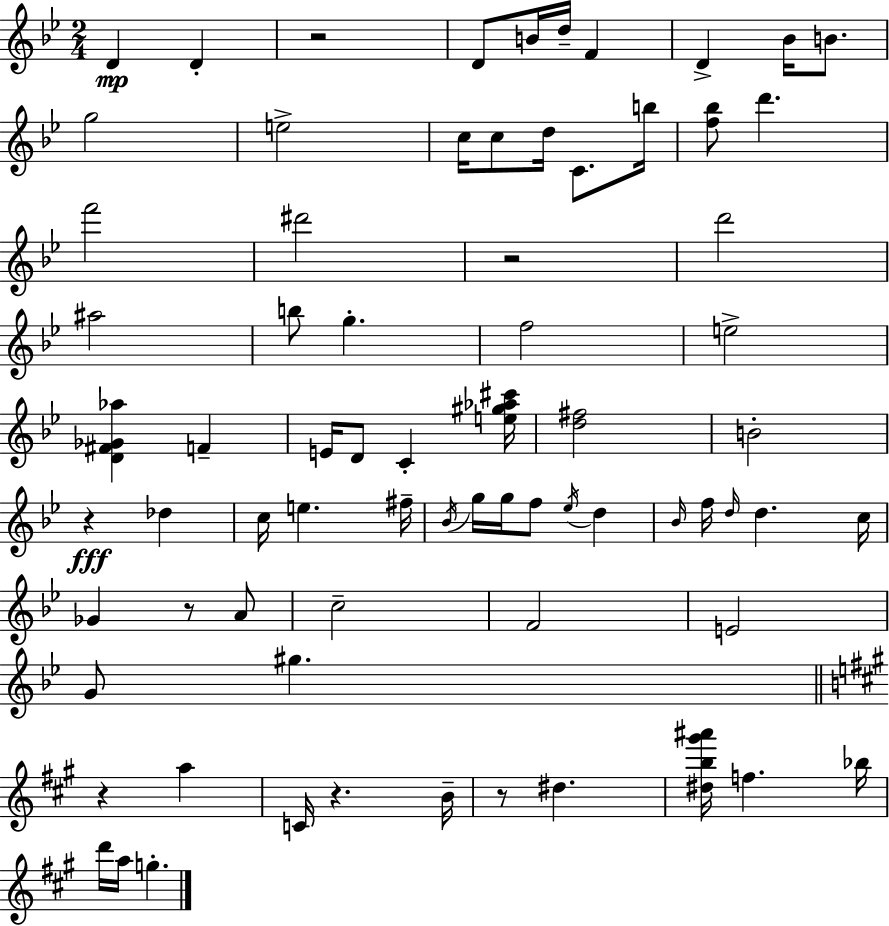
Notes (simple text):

D4/q D4/q R/h D4/e B4/s D5/s F4/q D4/q Bb4/s B4/e. G5/h E5/h C5/s C5/e D5/s C4/e. B5/s [F5,Bb5]/e D6/q. F6/h D#6/h R/h D6/h A#5/h B5/e G5/q. F5/h E5/h [D4,F#4,Gb4,Ab5]/q F4/q E4/s D4/e C4/q [E5,G#5,Ab5,C#6]/s [D5,F#5]/h B4/h R/q Db5/q C5/s E5/q. F#5/s {Bb4/s} G5/s G5/s F5/e {Eb5/s} D5/q {Bb4/s} F5/s {D5/s} D5/q. C5/s Gb4/q R/e A4/e C5/h F4/h E4/h G4/e G#5/q. R/q A5/q C4/s R/q. B4/s R/e D#5/q. [D#5,B5,G#6,A#6]/s F5/q. Bb5/s D6/s A5/s G5/q.